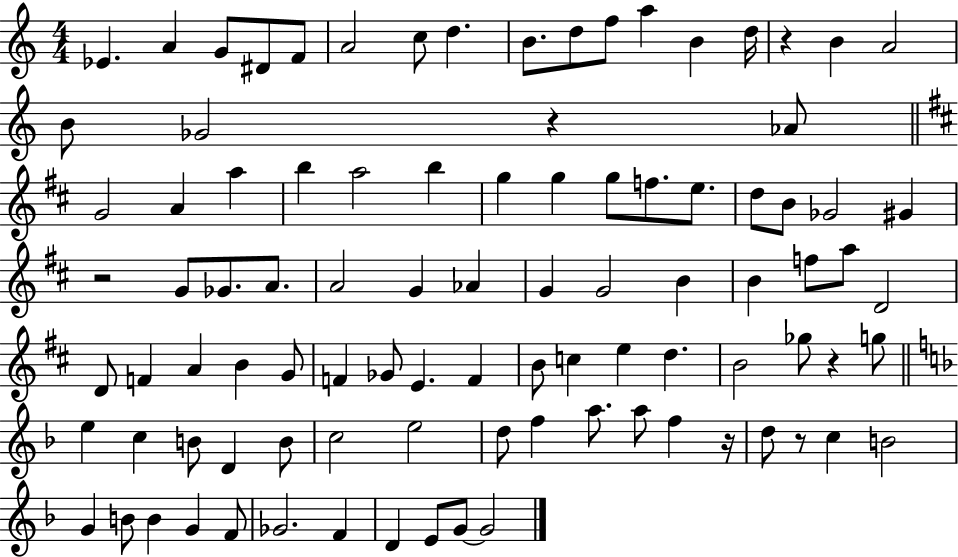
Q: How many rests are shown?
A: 6